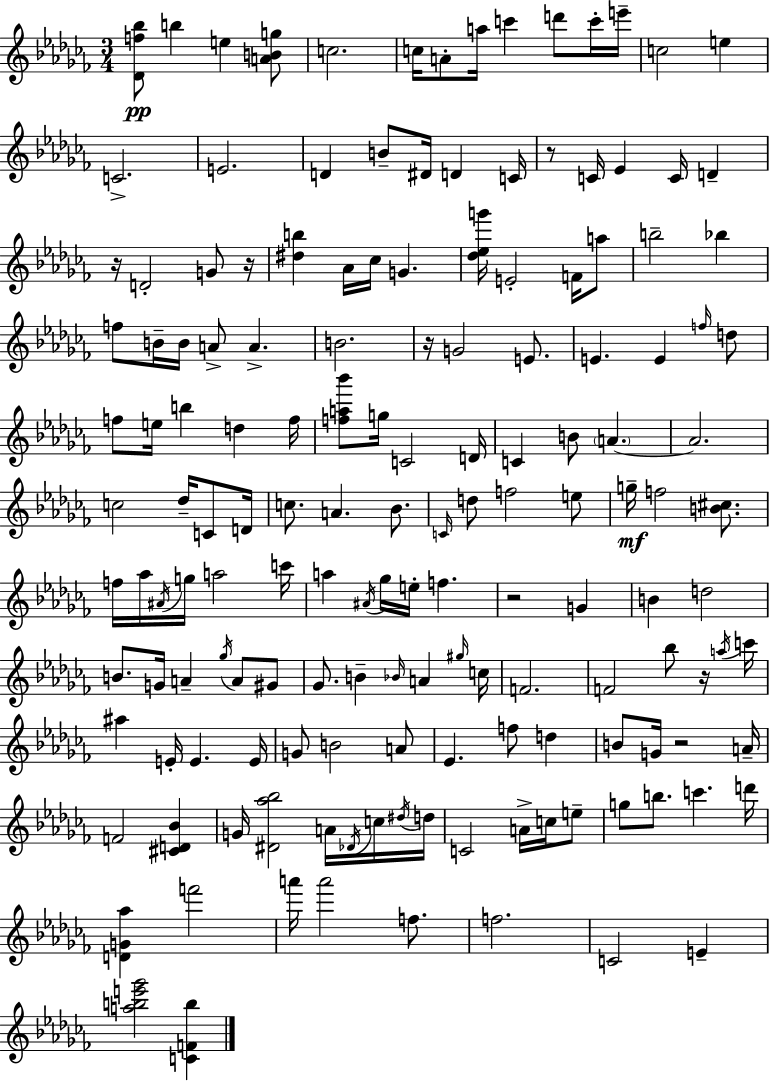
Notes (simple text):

[Db4,F5,Bb5]/e B5/q E5/q [A4,B4,G5]/e C5/h. C5/s A4/e A5/s C6/q D6/e C6/s E6/s C5/h E5/q C4/h. E4/h. D4/q B4/e D#4/s D4/q C4/s R/e C4/s Eb4/q C4/s D4/q R/s D4/h G4/e R/s [D#5,B5]/q Ab4/s Cb5/s G4/q. [Db5,Eb5,G6]/s E4/h F4/s A5/e B5/h Bb5/q F5/e B4/s B4/s A4/e A4/q. B4/h. R/s G4/h E4/e. E4/q. E4/q {F5/s} D5/e F5/e E5/s B5/q D5/q F5/s [F5,A5,Bb6]/e G5/s C4/h D4/s C4/q B4/e A4/q. A4/h. C5/h Db5/s C4/e D4/s C5/e. A4/q. Bb4/e. {C4/s} D5/e F5/h E5/e G5/s F5/h [B4,C#5]/e. F5/s Ab5/s {A#4/s} G5/s A5/h C6/s A5/q {A#4/s} Gb5/s E5/s F5/q. R/h G4/q B4/q D5/h B4/e. G4/s A4/q {Gb5/s} A4/e G#4/e Gb4/e. B4/q {Bb4/s} A4/q {G#5/s} C5/s F4/h. F4/h Bb5/e R/s {A5/s} C6/s A#5/q E4/s E4/q. E4/s G4/e B4/h A4/e Eb4/q. F5/e D5/q B4/e G4/s R/h A4/s F4/h [C#4,D4,Bb4]/q G4/s [D#4,Ab5,Bb5]/h A4/s {Db4/s} C5/s {D#5/s} D5/s C4/h A4/s C5/s E5/e G5/e B5/e. C6/q. D6/s [D4,G4,Ab5]/q F6/h A6/s A6/h F5/e. F5/h. C4/h E4/q [A5,B5,E6,Gb6]/h [C4,F4,B5]/q